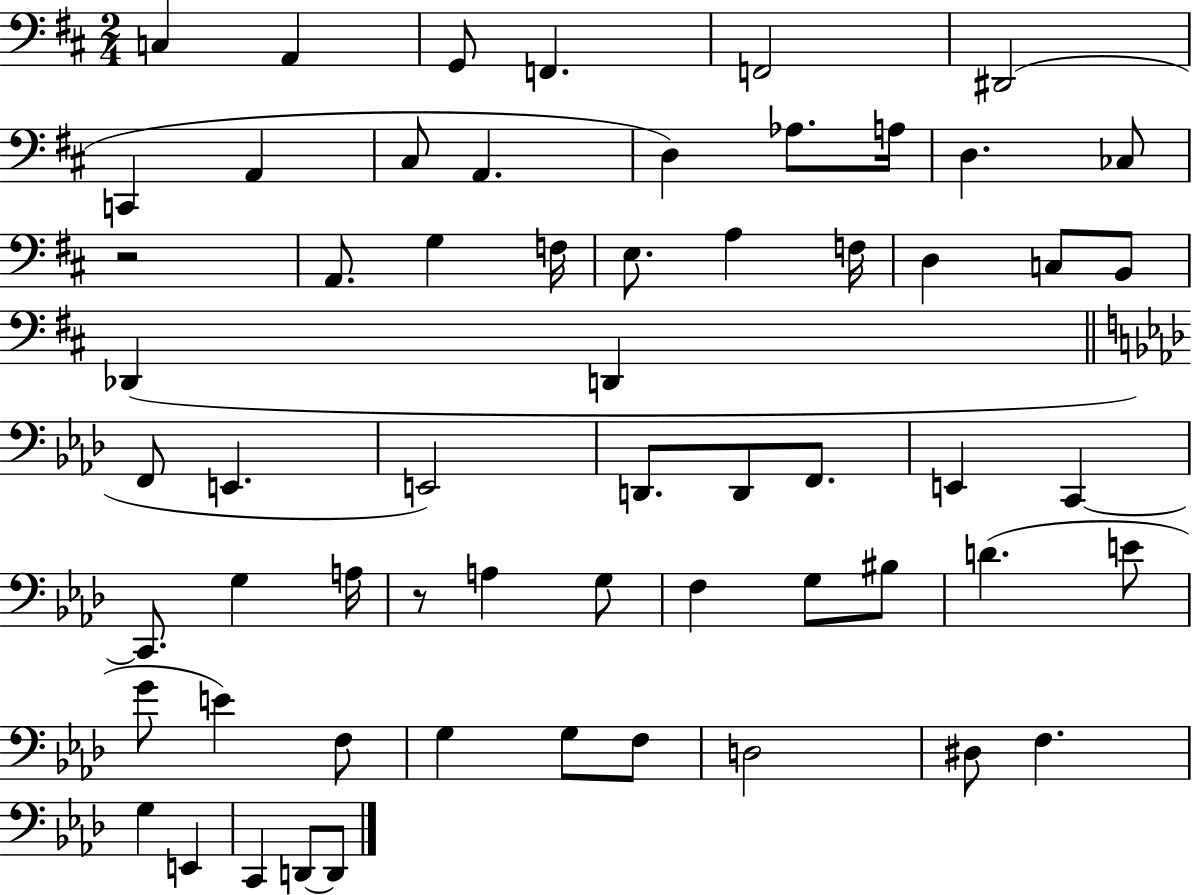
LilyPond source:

{
  \clef bass
  \numericTimeSignature
  \time 2/4
  \key d \major
  c4 a,4 | g,8 f,4. | f,2 | dis,2( | \break c,4 a,4 | cis8 a,4. | d4) aes8. a16 | d4. ces8 | \break r2 | a,8. g4 f16 | e8. a4 f16 | d4 c8 b,8 | \break des,4( d,4 | \bar "||" \break \key aes \major f,8 e,4. | e,2) | d,8. d,8 f,8. | e,4 c,4~ | \break c,8. g4 a16 | r8 a4 g8 | f4 g8 bis8 | d'4.( e'8 | \break g'8 e'4) f8 | g4 g8 f8 | d2 | dis8 f4. | \break g4 e,4 | c,4 d,8~ d,8 | \bar "|."
}